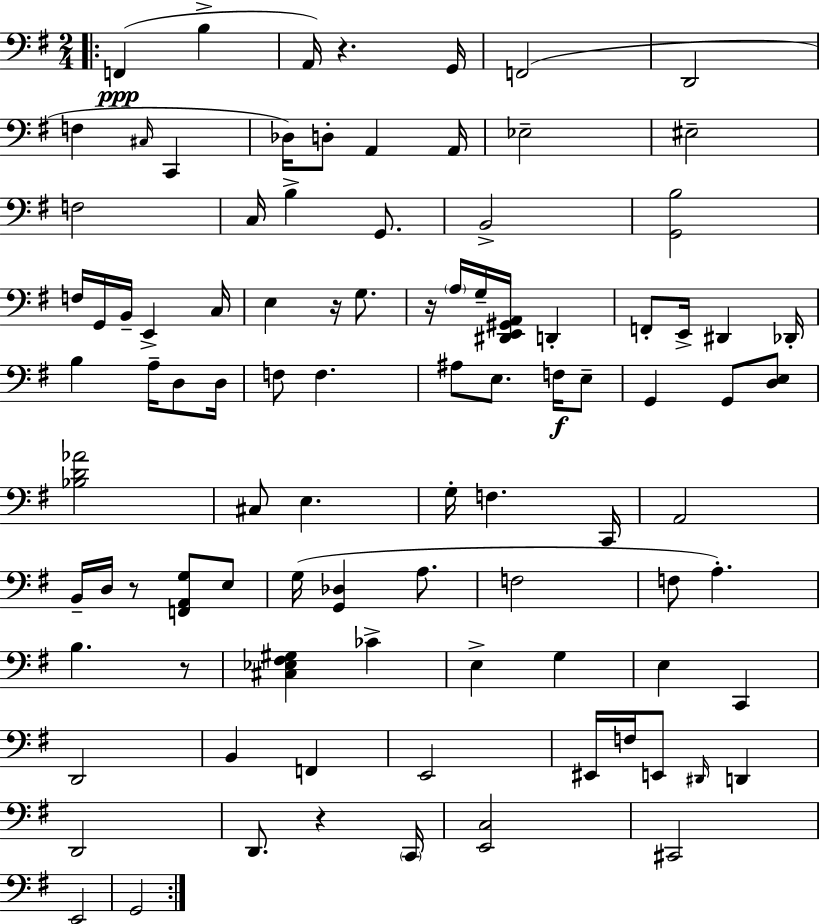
F2/q B3/q A2/s R/q. G2/s F2/h D2/h F3/q {C#3/s} C2/q Db3/s D3/e A2/q A2/s Eb3/h E#3/h F3/h C3/s B3/q G2/e. B2/h [G2,B3]/h F3/s G2/s B2/s E2/q C3/s E3/q R/s G3/e. R/s A3/s G3/s [D#2,E2,G#2,A2]/s D2/q F2/e E2/s D#2/q Db2/s B3/q A3/s D3/e D3/s F3/e F3/q. A#3/e E3/e. F3/s E3/e G2/q G2/e [D3,E3]/e [Bb3,D4,Ab4]/h C#3/e E3/q. G3/s F3/q. C2/s A2/h B2/s D3/s R/e [F2,A2,G3]/e E3/e G3/s [G2,Db3]/q A3/e. F3/h F3/e A3/q. B3/q. R/e [C#3,Eb3,F#3,G#3]/q Cb4/q E3/q G3/q E3/q C2/q D2/h B2/q F2/q E2/h E#2/s F3/s E2/e {D#2/s} D2/q D2/h D2/e. R/q C2/s [E2,C3]/h C#2/h E2/h G2/h